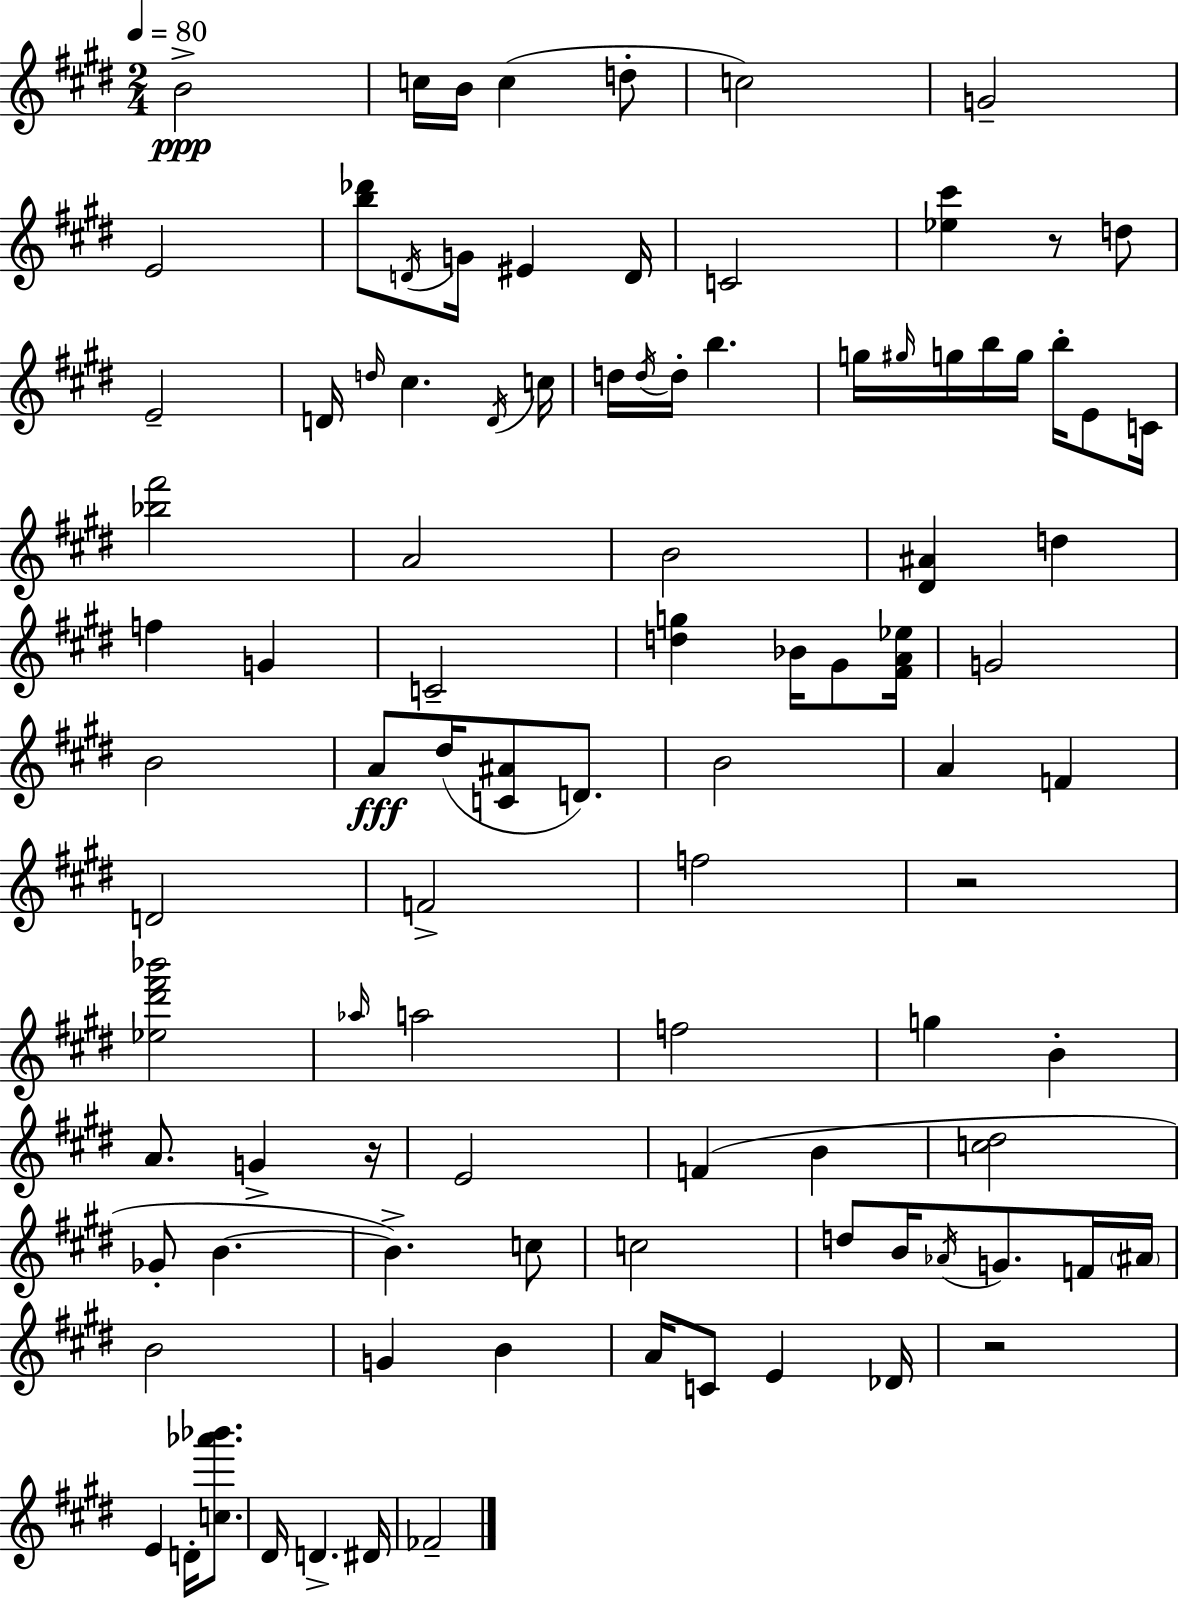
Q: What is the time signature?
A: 2/4